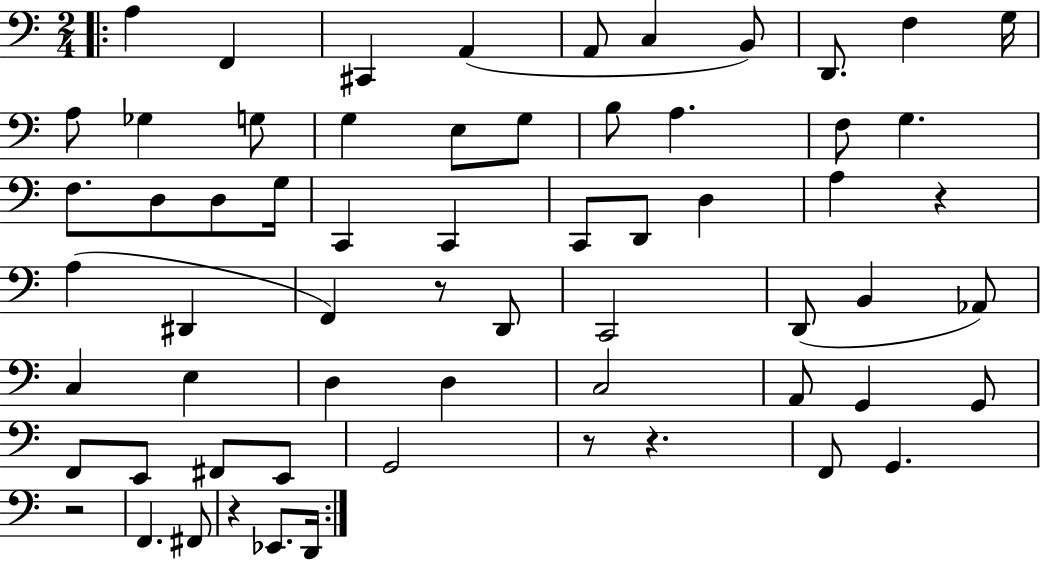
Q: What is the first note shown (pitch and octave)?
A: A3